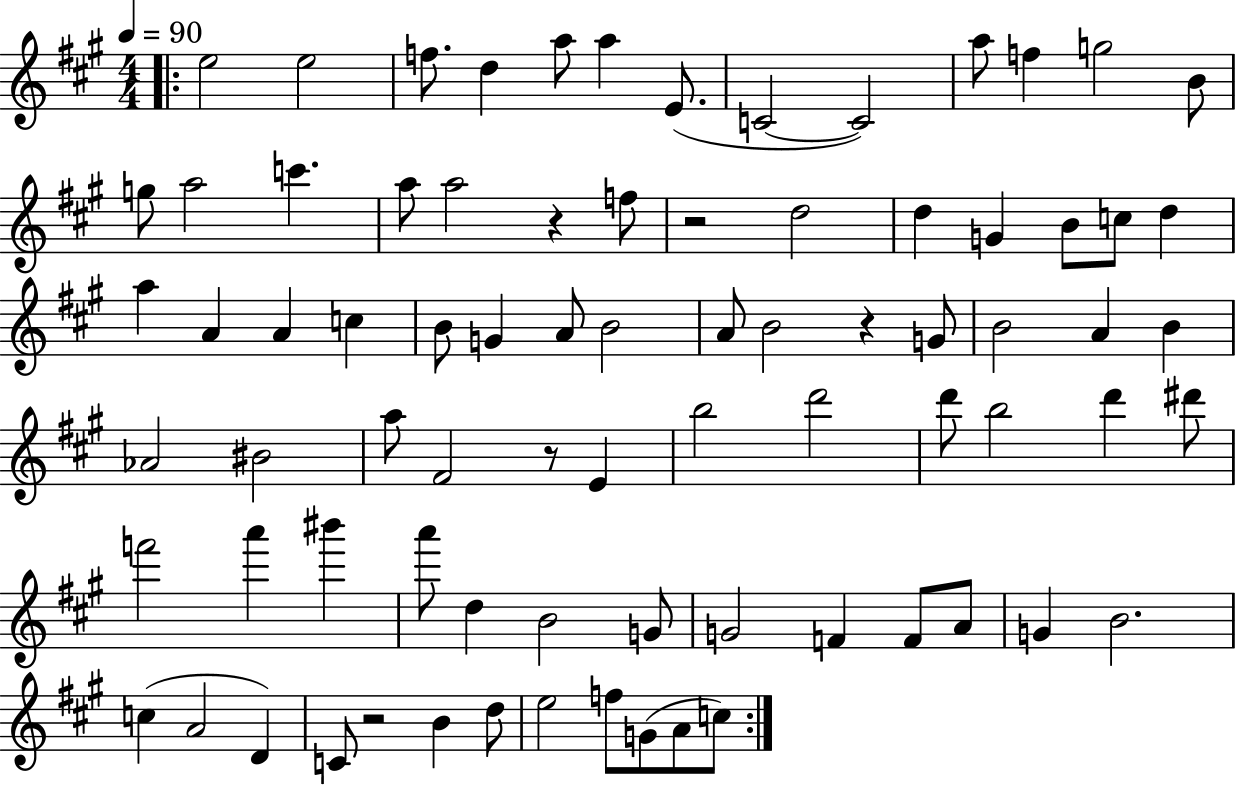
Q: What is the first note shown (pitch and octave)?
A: E5